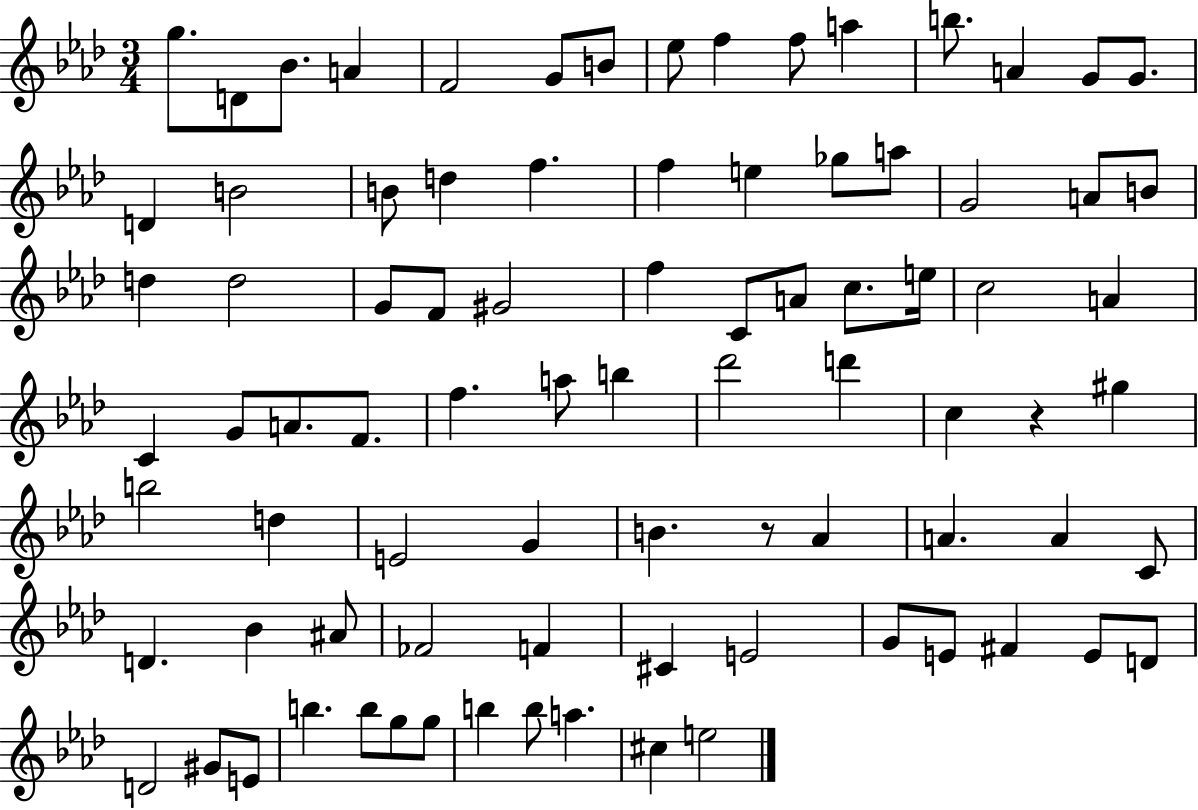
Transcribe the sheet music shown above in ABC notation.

X:1
T:
M:3/4
L:1/8
K:Ab
g3/2 =D B3/2 =A2 | F4 G =B | e f2 f =a2 | =b3/2 =A2 G G3/2 |
=D2 =B4 | =B =d2 f3 | f2 =e2 _g =a | G4 =A =B |
=d2 =d4 | G F ^G4 | f2 C =A c3/2 =e/2 | c4 =A2 |
C2 G =A3/2 F3/2 | f3 =a =b2 | d'4 =d'2 | c2 z2 ^g2 |
=b4 =d2 | =E4 G2 | =B3 z A2 | =A3 =A2 C |
=D3 B2 ^A | _F4 =F2 | ^C2 =E4 | G =E ^F2 =E =D |
=D4 ^G =E | =b3 =b g g | =b2 =b =a3 | ^c2 =e4 |]